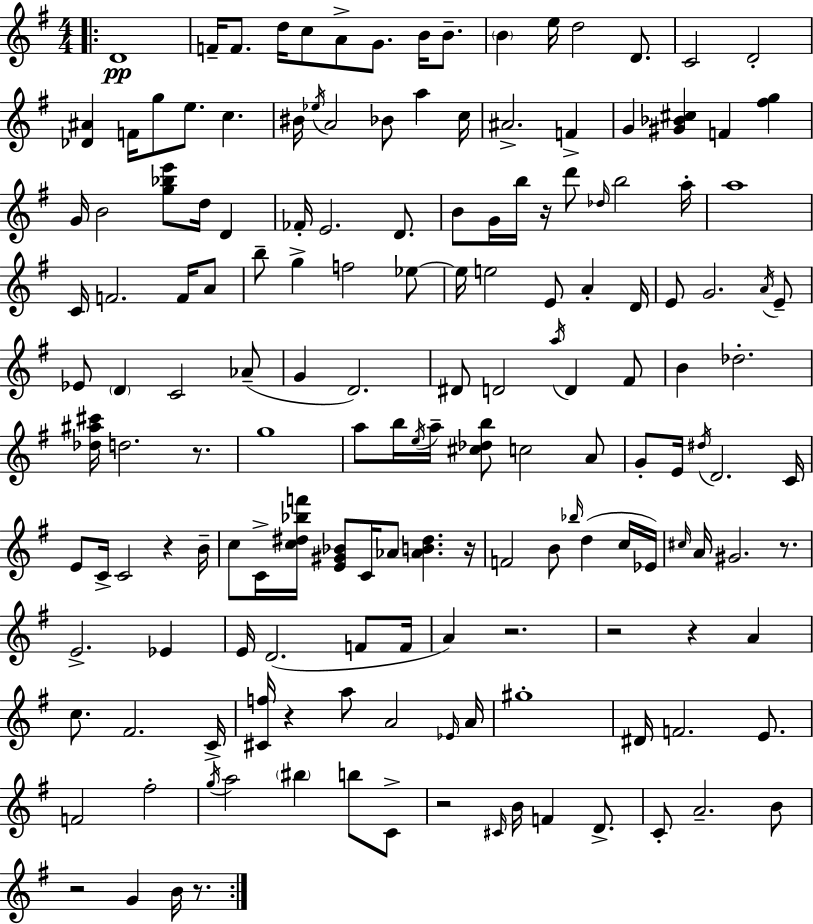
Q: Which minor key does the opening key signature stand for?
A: E minor